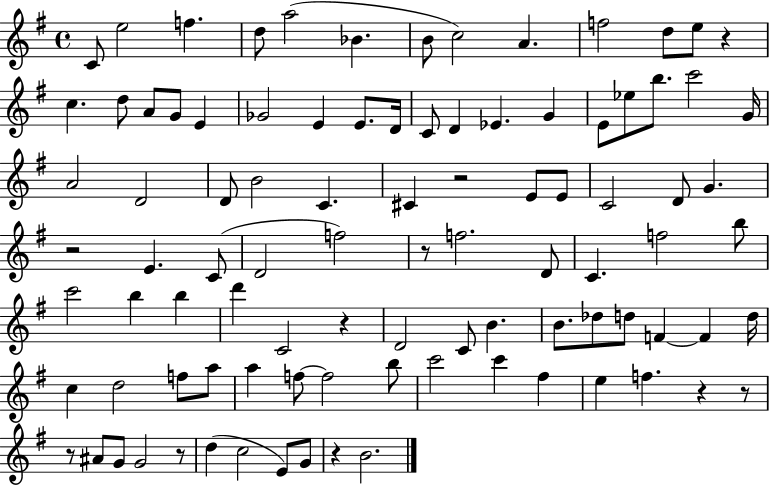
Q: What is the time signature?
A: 4/4